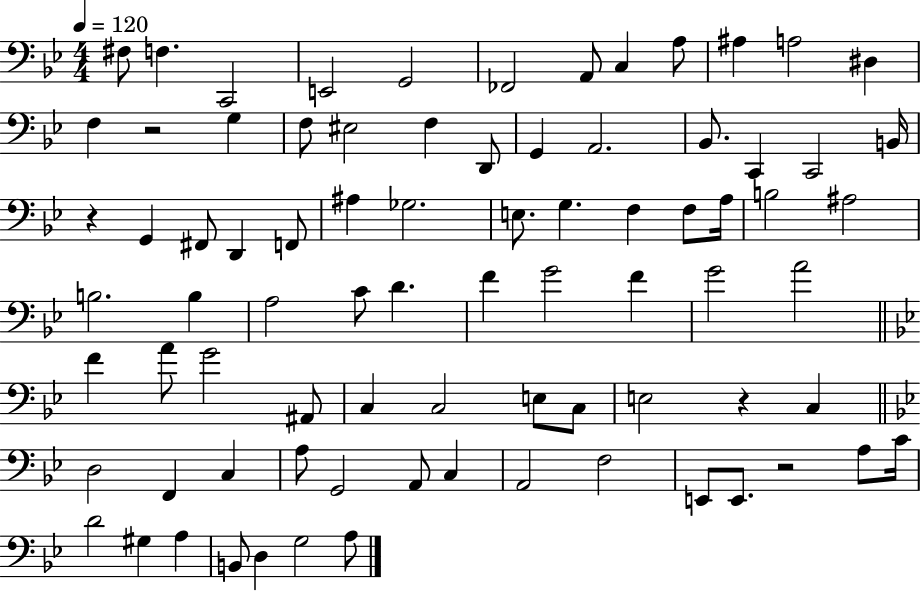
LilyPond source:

{
  \clef bass
  \numericTimeSignature
  \time 4/4
  \key bes \major
  \tempo 4 = 120
  fis8 f4. c,2 | e,2 g,2 | fes,2 a,8 c4 a8 | ais4 a2 dis4 | \break f4 r2 g4 | f8 eis2 f4 d,8 | g,4 a,2. | bes,8. c,4 c,2 b,16 | \break r4 g,4 fis,8 d,4 f,8 | ais4 ges2. | e8. g4. f4 f8 a16 | b2 ais2 | \break b2. b4 | a2 c'8 d'4. | f'4 g'2 f'4 | g'2 a'2 | \break \bar "||" \break \key g \minor f'4 a'8 g'2 ais,8 | c4 c2 e8 c8 | e2 r4 c4 | \bar "||" \break \key g \minor d2 f,4 c4 | a8 g,2 a,8 c4 | a,2 f2 | e,8 e,8. r2 a8 c'16 | \break d'2 gis4 a4 | b,8 d4 g2 a8 | \bar "|."
}